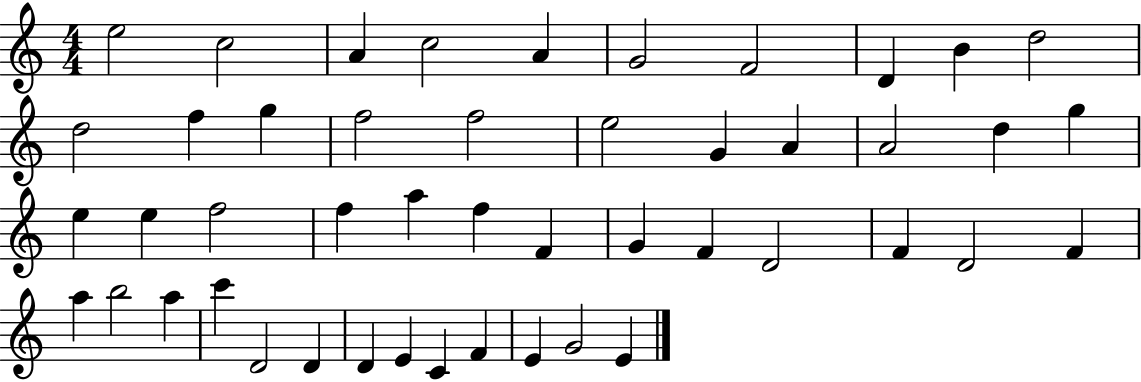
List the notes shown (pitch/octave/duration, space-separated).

E5/h C5/h A4/q C5/h A4/q G4/h F4/h D4/q B4/q D5/h D5/h F5/q G5/q F5/h F5/h E5/h G4/q A4/q A4/h D5/q G5/q E5/q E5/q F5/h F5/q A5/q F5/q F4/q G4/q F4/q D4/h F4/q D4/h F4/q A5/q B5/h A5/q C6/q D4/h D4/q D4/q E4/q C4/q F4/q E4/q G4/h E4/q